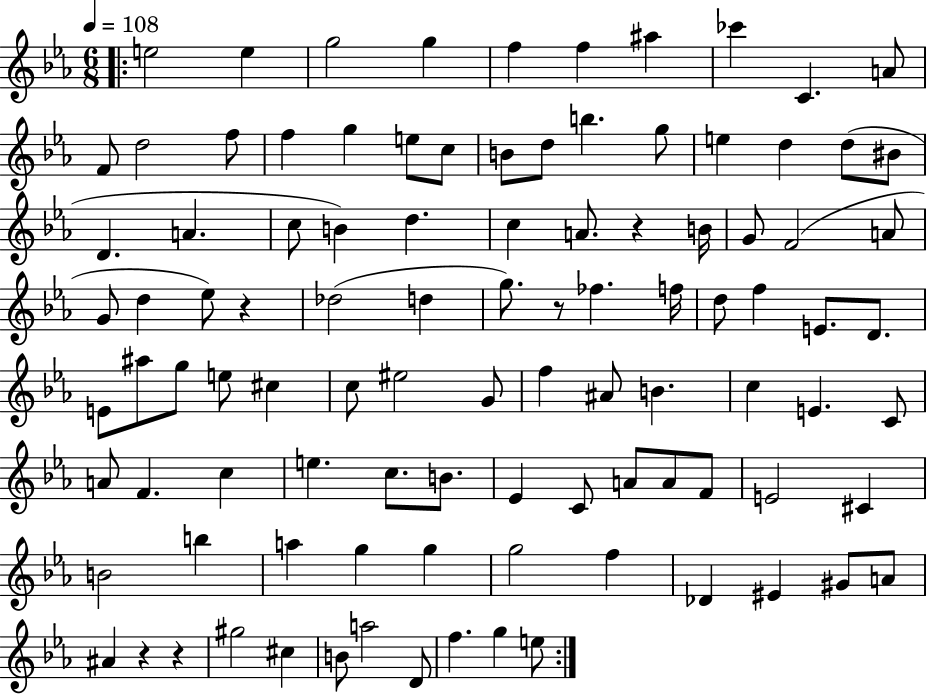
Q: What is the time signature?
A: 6/8